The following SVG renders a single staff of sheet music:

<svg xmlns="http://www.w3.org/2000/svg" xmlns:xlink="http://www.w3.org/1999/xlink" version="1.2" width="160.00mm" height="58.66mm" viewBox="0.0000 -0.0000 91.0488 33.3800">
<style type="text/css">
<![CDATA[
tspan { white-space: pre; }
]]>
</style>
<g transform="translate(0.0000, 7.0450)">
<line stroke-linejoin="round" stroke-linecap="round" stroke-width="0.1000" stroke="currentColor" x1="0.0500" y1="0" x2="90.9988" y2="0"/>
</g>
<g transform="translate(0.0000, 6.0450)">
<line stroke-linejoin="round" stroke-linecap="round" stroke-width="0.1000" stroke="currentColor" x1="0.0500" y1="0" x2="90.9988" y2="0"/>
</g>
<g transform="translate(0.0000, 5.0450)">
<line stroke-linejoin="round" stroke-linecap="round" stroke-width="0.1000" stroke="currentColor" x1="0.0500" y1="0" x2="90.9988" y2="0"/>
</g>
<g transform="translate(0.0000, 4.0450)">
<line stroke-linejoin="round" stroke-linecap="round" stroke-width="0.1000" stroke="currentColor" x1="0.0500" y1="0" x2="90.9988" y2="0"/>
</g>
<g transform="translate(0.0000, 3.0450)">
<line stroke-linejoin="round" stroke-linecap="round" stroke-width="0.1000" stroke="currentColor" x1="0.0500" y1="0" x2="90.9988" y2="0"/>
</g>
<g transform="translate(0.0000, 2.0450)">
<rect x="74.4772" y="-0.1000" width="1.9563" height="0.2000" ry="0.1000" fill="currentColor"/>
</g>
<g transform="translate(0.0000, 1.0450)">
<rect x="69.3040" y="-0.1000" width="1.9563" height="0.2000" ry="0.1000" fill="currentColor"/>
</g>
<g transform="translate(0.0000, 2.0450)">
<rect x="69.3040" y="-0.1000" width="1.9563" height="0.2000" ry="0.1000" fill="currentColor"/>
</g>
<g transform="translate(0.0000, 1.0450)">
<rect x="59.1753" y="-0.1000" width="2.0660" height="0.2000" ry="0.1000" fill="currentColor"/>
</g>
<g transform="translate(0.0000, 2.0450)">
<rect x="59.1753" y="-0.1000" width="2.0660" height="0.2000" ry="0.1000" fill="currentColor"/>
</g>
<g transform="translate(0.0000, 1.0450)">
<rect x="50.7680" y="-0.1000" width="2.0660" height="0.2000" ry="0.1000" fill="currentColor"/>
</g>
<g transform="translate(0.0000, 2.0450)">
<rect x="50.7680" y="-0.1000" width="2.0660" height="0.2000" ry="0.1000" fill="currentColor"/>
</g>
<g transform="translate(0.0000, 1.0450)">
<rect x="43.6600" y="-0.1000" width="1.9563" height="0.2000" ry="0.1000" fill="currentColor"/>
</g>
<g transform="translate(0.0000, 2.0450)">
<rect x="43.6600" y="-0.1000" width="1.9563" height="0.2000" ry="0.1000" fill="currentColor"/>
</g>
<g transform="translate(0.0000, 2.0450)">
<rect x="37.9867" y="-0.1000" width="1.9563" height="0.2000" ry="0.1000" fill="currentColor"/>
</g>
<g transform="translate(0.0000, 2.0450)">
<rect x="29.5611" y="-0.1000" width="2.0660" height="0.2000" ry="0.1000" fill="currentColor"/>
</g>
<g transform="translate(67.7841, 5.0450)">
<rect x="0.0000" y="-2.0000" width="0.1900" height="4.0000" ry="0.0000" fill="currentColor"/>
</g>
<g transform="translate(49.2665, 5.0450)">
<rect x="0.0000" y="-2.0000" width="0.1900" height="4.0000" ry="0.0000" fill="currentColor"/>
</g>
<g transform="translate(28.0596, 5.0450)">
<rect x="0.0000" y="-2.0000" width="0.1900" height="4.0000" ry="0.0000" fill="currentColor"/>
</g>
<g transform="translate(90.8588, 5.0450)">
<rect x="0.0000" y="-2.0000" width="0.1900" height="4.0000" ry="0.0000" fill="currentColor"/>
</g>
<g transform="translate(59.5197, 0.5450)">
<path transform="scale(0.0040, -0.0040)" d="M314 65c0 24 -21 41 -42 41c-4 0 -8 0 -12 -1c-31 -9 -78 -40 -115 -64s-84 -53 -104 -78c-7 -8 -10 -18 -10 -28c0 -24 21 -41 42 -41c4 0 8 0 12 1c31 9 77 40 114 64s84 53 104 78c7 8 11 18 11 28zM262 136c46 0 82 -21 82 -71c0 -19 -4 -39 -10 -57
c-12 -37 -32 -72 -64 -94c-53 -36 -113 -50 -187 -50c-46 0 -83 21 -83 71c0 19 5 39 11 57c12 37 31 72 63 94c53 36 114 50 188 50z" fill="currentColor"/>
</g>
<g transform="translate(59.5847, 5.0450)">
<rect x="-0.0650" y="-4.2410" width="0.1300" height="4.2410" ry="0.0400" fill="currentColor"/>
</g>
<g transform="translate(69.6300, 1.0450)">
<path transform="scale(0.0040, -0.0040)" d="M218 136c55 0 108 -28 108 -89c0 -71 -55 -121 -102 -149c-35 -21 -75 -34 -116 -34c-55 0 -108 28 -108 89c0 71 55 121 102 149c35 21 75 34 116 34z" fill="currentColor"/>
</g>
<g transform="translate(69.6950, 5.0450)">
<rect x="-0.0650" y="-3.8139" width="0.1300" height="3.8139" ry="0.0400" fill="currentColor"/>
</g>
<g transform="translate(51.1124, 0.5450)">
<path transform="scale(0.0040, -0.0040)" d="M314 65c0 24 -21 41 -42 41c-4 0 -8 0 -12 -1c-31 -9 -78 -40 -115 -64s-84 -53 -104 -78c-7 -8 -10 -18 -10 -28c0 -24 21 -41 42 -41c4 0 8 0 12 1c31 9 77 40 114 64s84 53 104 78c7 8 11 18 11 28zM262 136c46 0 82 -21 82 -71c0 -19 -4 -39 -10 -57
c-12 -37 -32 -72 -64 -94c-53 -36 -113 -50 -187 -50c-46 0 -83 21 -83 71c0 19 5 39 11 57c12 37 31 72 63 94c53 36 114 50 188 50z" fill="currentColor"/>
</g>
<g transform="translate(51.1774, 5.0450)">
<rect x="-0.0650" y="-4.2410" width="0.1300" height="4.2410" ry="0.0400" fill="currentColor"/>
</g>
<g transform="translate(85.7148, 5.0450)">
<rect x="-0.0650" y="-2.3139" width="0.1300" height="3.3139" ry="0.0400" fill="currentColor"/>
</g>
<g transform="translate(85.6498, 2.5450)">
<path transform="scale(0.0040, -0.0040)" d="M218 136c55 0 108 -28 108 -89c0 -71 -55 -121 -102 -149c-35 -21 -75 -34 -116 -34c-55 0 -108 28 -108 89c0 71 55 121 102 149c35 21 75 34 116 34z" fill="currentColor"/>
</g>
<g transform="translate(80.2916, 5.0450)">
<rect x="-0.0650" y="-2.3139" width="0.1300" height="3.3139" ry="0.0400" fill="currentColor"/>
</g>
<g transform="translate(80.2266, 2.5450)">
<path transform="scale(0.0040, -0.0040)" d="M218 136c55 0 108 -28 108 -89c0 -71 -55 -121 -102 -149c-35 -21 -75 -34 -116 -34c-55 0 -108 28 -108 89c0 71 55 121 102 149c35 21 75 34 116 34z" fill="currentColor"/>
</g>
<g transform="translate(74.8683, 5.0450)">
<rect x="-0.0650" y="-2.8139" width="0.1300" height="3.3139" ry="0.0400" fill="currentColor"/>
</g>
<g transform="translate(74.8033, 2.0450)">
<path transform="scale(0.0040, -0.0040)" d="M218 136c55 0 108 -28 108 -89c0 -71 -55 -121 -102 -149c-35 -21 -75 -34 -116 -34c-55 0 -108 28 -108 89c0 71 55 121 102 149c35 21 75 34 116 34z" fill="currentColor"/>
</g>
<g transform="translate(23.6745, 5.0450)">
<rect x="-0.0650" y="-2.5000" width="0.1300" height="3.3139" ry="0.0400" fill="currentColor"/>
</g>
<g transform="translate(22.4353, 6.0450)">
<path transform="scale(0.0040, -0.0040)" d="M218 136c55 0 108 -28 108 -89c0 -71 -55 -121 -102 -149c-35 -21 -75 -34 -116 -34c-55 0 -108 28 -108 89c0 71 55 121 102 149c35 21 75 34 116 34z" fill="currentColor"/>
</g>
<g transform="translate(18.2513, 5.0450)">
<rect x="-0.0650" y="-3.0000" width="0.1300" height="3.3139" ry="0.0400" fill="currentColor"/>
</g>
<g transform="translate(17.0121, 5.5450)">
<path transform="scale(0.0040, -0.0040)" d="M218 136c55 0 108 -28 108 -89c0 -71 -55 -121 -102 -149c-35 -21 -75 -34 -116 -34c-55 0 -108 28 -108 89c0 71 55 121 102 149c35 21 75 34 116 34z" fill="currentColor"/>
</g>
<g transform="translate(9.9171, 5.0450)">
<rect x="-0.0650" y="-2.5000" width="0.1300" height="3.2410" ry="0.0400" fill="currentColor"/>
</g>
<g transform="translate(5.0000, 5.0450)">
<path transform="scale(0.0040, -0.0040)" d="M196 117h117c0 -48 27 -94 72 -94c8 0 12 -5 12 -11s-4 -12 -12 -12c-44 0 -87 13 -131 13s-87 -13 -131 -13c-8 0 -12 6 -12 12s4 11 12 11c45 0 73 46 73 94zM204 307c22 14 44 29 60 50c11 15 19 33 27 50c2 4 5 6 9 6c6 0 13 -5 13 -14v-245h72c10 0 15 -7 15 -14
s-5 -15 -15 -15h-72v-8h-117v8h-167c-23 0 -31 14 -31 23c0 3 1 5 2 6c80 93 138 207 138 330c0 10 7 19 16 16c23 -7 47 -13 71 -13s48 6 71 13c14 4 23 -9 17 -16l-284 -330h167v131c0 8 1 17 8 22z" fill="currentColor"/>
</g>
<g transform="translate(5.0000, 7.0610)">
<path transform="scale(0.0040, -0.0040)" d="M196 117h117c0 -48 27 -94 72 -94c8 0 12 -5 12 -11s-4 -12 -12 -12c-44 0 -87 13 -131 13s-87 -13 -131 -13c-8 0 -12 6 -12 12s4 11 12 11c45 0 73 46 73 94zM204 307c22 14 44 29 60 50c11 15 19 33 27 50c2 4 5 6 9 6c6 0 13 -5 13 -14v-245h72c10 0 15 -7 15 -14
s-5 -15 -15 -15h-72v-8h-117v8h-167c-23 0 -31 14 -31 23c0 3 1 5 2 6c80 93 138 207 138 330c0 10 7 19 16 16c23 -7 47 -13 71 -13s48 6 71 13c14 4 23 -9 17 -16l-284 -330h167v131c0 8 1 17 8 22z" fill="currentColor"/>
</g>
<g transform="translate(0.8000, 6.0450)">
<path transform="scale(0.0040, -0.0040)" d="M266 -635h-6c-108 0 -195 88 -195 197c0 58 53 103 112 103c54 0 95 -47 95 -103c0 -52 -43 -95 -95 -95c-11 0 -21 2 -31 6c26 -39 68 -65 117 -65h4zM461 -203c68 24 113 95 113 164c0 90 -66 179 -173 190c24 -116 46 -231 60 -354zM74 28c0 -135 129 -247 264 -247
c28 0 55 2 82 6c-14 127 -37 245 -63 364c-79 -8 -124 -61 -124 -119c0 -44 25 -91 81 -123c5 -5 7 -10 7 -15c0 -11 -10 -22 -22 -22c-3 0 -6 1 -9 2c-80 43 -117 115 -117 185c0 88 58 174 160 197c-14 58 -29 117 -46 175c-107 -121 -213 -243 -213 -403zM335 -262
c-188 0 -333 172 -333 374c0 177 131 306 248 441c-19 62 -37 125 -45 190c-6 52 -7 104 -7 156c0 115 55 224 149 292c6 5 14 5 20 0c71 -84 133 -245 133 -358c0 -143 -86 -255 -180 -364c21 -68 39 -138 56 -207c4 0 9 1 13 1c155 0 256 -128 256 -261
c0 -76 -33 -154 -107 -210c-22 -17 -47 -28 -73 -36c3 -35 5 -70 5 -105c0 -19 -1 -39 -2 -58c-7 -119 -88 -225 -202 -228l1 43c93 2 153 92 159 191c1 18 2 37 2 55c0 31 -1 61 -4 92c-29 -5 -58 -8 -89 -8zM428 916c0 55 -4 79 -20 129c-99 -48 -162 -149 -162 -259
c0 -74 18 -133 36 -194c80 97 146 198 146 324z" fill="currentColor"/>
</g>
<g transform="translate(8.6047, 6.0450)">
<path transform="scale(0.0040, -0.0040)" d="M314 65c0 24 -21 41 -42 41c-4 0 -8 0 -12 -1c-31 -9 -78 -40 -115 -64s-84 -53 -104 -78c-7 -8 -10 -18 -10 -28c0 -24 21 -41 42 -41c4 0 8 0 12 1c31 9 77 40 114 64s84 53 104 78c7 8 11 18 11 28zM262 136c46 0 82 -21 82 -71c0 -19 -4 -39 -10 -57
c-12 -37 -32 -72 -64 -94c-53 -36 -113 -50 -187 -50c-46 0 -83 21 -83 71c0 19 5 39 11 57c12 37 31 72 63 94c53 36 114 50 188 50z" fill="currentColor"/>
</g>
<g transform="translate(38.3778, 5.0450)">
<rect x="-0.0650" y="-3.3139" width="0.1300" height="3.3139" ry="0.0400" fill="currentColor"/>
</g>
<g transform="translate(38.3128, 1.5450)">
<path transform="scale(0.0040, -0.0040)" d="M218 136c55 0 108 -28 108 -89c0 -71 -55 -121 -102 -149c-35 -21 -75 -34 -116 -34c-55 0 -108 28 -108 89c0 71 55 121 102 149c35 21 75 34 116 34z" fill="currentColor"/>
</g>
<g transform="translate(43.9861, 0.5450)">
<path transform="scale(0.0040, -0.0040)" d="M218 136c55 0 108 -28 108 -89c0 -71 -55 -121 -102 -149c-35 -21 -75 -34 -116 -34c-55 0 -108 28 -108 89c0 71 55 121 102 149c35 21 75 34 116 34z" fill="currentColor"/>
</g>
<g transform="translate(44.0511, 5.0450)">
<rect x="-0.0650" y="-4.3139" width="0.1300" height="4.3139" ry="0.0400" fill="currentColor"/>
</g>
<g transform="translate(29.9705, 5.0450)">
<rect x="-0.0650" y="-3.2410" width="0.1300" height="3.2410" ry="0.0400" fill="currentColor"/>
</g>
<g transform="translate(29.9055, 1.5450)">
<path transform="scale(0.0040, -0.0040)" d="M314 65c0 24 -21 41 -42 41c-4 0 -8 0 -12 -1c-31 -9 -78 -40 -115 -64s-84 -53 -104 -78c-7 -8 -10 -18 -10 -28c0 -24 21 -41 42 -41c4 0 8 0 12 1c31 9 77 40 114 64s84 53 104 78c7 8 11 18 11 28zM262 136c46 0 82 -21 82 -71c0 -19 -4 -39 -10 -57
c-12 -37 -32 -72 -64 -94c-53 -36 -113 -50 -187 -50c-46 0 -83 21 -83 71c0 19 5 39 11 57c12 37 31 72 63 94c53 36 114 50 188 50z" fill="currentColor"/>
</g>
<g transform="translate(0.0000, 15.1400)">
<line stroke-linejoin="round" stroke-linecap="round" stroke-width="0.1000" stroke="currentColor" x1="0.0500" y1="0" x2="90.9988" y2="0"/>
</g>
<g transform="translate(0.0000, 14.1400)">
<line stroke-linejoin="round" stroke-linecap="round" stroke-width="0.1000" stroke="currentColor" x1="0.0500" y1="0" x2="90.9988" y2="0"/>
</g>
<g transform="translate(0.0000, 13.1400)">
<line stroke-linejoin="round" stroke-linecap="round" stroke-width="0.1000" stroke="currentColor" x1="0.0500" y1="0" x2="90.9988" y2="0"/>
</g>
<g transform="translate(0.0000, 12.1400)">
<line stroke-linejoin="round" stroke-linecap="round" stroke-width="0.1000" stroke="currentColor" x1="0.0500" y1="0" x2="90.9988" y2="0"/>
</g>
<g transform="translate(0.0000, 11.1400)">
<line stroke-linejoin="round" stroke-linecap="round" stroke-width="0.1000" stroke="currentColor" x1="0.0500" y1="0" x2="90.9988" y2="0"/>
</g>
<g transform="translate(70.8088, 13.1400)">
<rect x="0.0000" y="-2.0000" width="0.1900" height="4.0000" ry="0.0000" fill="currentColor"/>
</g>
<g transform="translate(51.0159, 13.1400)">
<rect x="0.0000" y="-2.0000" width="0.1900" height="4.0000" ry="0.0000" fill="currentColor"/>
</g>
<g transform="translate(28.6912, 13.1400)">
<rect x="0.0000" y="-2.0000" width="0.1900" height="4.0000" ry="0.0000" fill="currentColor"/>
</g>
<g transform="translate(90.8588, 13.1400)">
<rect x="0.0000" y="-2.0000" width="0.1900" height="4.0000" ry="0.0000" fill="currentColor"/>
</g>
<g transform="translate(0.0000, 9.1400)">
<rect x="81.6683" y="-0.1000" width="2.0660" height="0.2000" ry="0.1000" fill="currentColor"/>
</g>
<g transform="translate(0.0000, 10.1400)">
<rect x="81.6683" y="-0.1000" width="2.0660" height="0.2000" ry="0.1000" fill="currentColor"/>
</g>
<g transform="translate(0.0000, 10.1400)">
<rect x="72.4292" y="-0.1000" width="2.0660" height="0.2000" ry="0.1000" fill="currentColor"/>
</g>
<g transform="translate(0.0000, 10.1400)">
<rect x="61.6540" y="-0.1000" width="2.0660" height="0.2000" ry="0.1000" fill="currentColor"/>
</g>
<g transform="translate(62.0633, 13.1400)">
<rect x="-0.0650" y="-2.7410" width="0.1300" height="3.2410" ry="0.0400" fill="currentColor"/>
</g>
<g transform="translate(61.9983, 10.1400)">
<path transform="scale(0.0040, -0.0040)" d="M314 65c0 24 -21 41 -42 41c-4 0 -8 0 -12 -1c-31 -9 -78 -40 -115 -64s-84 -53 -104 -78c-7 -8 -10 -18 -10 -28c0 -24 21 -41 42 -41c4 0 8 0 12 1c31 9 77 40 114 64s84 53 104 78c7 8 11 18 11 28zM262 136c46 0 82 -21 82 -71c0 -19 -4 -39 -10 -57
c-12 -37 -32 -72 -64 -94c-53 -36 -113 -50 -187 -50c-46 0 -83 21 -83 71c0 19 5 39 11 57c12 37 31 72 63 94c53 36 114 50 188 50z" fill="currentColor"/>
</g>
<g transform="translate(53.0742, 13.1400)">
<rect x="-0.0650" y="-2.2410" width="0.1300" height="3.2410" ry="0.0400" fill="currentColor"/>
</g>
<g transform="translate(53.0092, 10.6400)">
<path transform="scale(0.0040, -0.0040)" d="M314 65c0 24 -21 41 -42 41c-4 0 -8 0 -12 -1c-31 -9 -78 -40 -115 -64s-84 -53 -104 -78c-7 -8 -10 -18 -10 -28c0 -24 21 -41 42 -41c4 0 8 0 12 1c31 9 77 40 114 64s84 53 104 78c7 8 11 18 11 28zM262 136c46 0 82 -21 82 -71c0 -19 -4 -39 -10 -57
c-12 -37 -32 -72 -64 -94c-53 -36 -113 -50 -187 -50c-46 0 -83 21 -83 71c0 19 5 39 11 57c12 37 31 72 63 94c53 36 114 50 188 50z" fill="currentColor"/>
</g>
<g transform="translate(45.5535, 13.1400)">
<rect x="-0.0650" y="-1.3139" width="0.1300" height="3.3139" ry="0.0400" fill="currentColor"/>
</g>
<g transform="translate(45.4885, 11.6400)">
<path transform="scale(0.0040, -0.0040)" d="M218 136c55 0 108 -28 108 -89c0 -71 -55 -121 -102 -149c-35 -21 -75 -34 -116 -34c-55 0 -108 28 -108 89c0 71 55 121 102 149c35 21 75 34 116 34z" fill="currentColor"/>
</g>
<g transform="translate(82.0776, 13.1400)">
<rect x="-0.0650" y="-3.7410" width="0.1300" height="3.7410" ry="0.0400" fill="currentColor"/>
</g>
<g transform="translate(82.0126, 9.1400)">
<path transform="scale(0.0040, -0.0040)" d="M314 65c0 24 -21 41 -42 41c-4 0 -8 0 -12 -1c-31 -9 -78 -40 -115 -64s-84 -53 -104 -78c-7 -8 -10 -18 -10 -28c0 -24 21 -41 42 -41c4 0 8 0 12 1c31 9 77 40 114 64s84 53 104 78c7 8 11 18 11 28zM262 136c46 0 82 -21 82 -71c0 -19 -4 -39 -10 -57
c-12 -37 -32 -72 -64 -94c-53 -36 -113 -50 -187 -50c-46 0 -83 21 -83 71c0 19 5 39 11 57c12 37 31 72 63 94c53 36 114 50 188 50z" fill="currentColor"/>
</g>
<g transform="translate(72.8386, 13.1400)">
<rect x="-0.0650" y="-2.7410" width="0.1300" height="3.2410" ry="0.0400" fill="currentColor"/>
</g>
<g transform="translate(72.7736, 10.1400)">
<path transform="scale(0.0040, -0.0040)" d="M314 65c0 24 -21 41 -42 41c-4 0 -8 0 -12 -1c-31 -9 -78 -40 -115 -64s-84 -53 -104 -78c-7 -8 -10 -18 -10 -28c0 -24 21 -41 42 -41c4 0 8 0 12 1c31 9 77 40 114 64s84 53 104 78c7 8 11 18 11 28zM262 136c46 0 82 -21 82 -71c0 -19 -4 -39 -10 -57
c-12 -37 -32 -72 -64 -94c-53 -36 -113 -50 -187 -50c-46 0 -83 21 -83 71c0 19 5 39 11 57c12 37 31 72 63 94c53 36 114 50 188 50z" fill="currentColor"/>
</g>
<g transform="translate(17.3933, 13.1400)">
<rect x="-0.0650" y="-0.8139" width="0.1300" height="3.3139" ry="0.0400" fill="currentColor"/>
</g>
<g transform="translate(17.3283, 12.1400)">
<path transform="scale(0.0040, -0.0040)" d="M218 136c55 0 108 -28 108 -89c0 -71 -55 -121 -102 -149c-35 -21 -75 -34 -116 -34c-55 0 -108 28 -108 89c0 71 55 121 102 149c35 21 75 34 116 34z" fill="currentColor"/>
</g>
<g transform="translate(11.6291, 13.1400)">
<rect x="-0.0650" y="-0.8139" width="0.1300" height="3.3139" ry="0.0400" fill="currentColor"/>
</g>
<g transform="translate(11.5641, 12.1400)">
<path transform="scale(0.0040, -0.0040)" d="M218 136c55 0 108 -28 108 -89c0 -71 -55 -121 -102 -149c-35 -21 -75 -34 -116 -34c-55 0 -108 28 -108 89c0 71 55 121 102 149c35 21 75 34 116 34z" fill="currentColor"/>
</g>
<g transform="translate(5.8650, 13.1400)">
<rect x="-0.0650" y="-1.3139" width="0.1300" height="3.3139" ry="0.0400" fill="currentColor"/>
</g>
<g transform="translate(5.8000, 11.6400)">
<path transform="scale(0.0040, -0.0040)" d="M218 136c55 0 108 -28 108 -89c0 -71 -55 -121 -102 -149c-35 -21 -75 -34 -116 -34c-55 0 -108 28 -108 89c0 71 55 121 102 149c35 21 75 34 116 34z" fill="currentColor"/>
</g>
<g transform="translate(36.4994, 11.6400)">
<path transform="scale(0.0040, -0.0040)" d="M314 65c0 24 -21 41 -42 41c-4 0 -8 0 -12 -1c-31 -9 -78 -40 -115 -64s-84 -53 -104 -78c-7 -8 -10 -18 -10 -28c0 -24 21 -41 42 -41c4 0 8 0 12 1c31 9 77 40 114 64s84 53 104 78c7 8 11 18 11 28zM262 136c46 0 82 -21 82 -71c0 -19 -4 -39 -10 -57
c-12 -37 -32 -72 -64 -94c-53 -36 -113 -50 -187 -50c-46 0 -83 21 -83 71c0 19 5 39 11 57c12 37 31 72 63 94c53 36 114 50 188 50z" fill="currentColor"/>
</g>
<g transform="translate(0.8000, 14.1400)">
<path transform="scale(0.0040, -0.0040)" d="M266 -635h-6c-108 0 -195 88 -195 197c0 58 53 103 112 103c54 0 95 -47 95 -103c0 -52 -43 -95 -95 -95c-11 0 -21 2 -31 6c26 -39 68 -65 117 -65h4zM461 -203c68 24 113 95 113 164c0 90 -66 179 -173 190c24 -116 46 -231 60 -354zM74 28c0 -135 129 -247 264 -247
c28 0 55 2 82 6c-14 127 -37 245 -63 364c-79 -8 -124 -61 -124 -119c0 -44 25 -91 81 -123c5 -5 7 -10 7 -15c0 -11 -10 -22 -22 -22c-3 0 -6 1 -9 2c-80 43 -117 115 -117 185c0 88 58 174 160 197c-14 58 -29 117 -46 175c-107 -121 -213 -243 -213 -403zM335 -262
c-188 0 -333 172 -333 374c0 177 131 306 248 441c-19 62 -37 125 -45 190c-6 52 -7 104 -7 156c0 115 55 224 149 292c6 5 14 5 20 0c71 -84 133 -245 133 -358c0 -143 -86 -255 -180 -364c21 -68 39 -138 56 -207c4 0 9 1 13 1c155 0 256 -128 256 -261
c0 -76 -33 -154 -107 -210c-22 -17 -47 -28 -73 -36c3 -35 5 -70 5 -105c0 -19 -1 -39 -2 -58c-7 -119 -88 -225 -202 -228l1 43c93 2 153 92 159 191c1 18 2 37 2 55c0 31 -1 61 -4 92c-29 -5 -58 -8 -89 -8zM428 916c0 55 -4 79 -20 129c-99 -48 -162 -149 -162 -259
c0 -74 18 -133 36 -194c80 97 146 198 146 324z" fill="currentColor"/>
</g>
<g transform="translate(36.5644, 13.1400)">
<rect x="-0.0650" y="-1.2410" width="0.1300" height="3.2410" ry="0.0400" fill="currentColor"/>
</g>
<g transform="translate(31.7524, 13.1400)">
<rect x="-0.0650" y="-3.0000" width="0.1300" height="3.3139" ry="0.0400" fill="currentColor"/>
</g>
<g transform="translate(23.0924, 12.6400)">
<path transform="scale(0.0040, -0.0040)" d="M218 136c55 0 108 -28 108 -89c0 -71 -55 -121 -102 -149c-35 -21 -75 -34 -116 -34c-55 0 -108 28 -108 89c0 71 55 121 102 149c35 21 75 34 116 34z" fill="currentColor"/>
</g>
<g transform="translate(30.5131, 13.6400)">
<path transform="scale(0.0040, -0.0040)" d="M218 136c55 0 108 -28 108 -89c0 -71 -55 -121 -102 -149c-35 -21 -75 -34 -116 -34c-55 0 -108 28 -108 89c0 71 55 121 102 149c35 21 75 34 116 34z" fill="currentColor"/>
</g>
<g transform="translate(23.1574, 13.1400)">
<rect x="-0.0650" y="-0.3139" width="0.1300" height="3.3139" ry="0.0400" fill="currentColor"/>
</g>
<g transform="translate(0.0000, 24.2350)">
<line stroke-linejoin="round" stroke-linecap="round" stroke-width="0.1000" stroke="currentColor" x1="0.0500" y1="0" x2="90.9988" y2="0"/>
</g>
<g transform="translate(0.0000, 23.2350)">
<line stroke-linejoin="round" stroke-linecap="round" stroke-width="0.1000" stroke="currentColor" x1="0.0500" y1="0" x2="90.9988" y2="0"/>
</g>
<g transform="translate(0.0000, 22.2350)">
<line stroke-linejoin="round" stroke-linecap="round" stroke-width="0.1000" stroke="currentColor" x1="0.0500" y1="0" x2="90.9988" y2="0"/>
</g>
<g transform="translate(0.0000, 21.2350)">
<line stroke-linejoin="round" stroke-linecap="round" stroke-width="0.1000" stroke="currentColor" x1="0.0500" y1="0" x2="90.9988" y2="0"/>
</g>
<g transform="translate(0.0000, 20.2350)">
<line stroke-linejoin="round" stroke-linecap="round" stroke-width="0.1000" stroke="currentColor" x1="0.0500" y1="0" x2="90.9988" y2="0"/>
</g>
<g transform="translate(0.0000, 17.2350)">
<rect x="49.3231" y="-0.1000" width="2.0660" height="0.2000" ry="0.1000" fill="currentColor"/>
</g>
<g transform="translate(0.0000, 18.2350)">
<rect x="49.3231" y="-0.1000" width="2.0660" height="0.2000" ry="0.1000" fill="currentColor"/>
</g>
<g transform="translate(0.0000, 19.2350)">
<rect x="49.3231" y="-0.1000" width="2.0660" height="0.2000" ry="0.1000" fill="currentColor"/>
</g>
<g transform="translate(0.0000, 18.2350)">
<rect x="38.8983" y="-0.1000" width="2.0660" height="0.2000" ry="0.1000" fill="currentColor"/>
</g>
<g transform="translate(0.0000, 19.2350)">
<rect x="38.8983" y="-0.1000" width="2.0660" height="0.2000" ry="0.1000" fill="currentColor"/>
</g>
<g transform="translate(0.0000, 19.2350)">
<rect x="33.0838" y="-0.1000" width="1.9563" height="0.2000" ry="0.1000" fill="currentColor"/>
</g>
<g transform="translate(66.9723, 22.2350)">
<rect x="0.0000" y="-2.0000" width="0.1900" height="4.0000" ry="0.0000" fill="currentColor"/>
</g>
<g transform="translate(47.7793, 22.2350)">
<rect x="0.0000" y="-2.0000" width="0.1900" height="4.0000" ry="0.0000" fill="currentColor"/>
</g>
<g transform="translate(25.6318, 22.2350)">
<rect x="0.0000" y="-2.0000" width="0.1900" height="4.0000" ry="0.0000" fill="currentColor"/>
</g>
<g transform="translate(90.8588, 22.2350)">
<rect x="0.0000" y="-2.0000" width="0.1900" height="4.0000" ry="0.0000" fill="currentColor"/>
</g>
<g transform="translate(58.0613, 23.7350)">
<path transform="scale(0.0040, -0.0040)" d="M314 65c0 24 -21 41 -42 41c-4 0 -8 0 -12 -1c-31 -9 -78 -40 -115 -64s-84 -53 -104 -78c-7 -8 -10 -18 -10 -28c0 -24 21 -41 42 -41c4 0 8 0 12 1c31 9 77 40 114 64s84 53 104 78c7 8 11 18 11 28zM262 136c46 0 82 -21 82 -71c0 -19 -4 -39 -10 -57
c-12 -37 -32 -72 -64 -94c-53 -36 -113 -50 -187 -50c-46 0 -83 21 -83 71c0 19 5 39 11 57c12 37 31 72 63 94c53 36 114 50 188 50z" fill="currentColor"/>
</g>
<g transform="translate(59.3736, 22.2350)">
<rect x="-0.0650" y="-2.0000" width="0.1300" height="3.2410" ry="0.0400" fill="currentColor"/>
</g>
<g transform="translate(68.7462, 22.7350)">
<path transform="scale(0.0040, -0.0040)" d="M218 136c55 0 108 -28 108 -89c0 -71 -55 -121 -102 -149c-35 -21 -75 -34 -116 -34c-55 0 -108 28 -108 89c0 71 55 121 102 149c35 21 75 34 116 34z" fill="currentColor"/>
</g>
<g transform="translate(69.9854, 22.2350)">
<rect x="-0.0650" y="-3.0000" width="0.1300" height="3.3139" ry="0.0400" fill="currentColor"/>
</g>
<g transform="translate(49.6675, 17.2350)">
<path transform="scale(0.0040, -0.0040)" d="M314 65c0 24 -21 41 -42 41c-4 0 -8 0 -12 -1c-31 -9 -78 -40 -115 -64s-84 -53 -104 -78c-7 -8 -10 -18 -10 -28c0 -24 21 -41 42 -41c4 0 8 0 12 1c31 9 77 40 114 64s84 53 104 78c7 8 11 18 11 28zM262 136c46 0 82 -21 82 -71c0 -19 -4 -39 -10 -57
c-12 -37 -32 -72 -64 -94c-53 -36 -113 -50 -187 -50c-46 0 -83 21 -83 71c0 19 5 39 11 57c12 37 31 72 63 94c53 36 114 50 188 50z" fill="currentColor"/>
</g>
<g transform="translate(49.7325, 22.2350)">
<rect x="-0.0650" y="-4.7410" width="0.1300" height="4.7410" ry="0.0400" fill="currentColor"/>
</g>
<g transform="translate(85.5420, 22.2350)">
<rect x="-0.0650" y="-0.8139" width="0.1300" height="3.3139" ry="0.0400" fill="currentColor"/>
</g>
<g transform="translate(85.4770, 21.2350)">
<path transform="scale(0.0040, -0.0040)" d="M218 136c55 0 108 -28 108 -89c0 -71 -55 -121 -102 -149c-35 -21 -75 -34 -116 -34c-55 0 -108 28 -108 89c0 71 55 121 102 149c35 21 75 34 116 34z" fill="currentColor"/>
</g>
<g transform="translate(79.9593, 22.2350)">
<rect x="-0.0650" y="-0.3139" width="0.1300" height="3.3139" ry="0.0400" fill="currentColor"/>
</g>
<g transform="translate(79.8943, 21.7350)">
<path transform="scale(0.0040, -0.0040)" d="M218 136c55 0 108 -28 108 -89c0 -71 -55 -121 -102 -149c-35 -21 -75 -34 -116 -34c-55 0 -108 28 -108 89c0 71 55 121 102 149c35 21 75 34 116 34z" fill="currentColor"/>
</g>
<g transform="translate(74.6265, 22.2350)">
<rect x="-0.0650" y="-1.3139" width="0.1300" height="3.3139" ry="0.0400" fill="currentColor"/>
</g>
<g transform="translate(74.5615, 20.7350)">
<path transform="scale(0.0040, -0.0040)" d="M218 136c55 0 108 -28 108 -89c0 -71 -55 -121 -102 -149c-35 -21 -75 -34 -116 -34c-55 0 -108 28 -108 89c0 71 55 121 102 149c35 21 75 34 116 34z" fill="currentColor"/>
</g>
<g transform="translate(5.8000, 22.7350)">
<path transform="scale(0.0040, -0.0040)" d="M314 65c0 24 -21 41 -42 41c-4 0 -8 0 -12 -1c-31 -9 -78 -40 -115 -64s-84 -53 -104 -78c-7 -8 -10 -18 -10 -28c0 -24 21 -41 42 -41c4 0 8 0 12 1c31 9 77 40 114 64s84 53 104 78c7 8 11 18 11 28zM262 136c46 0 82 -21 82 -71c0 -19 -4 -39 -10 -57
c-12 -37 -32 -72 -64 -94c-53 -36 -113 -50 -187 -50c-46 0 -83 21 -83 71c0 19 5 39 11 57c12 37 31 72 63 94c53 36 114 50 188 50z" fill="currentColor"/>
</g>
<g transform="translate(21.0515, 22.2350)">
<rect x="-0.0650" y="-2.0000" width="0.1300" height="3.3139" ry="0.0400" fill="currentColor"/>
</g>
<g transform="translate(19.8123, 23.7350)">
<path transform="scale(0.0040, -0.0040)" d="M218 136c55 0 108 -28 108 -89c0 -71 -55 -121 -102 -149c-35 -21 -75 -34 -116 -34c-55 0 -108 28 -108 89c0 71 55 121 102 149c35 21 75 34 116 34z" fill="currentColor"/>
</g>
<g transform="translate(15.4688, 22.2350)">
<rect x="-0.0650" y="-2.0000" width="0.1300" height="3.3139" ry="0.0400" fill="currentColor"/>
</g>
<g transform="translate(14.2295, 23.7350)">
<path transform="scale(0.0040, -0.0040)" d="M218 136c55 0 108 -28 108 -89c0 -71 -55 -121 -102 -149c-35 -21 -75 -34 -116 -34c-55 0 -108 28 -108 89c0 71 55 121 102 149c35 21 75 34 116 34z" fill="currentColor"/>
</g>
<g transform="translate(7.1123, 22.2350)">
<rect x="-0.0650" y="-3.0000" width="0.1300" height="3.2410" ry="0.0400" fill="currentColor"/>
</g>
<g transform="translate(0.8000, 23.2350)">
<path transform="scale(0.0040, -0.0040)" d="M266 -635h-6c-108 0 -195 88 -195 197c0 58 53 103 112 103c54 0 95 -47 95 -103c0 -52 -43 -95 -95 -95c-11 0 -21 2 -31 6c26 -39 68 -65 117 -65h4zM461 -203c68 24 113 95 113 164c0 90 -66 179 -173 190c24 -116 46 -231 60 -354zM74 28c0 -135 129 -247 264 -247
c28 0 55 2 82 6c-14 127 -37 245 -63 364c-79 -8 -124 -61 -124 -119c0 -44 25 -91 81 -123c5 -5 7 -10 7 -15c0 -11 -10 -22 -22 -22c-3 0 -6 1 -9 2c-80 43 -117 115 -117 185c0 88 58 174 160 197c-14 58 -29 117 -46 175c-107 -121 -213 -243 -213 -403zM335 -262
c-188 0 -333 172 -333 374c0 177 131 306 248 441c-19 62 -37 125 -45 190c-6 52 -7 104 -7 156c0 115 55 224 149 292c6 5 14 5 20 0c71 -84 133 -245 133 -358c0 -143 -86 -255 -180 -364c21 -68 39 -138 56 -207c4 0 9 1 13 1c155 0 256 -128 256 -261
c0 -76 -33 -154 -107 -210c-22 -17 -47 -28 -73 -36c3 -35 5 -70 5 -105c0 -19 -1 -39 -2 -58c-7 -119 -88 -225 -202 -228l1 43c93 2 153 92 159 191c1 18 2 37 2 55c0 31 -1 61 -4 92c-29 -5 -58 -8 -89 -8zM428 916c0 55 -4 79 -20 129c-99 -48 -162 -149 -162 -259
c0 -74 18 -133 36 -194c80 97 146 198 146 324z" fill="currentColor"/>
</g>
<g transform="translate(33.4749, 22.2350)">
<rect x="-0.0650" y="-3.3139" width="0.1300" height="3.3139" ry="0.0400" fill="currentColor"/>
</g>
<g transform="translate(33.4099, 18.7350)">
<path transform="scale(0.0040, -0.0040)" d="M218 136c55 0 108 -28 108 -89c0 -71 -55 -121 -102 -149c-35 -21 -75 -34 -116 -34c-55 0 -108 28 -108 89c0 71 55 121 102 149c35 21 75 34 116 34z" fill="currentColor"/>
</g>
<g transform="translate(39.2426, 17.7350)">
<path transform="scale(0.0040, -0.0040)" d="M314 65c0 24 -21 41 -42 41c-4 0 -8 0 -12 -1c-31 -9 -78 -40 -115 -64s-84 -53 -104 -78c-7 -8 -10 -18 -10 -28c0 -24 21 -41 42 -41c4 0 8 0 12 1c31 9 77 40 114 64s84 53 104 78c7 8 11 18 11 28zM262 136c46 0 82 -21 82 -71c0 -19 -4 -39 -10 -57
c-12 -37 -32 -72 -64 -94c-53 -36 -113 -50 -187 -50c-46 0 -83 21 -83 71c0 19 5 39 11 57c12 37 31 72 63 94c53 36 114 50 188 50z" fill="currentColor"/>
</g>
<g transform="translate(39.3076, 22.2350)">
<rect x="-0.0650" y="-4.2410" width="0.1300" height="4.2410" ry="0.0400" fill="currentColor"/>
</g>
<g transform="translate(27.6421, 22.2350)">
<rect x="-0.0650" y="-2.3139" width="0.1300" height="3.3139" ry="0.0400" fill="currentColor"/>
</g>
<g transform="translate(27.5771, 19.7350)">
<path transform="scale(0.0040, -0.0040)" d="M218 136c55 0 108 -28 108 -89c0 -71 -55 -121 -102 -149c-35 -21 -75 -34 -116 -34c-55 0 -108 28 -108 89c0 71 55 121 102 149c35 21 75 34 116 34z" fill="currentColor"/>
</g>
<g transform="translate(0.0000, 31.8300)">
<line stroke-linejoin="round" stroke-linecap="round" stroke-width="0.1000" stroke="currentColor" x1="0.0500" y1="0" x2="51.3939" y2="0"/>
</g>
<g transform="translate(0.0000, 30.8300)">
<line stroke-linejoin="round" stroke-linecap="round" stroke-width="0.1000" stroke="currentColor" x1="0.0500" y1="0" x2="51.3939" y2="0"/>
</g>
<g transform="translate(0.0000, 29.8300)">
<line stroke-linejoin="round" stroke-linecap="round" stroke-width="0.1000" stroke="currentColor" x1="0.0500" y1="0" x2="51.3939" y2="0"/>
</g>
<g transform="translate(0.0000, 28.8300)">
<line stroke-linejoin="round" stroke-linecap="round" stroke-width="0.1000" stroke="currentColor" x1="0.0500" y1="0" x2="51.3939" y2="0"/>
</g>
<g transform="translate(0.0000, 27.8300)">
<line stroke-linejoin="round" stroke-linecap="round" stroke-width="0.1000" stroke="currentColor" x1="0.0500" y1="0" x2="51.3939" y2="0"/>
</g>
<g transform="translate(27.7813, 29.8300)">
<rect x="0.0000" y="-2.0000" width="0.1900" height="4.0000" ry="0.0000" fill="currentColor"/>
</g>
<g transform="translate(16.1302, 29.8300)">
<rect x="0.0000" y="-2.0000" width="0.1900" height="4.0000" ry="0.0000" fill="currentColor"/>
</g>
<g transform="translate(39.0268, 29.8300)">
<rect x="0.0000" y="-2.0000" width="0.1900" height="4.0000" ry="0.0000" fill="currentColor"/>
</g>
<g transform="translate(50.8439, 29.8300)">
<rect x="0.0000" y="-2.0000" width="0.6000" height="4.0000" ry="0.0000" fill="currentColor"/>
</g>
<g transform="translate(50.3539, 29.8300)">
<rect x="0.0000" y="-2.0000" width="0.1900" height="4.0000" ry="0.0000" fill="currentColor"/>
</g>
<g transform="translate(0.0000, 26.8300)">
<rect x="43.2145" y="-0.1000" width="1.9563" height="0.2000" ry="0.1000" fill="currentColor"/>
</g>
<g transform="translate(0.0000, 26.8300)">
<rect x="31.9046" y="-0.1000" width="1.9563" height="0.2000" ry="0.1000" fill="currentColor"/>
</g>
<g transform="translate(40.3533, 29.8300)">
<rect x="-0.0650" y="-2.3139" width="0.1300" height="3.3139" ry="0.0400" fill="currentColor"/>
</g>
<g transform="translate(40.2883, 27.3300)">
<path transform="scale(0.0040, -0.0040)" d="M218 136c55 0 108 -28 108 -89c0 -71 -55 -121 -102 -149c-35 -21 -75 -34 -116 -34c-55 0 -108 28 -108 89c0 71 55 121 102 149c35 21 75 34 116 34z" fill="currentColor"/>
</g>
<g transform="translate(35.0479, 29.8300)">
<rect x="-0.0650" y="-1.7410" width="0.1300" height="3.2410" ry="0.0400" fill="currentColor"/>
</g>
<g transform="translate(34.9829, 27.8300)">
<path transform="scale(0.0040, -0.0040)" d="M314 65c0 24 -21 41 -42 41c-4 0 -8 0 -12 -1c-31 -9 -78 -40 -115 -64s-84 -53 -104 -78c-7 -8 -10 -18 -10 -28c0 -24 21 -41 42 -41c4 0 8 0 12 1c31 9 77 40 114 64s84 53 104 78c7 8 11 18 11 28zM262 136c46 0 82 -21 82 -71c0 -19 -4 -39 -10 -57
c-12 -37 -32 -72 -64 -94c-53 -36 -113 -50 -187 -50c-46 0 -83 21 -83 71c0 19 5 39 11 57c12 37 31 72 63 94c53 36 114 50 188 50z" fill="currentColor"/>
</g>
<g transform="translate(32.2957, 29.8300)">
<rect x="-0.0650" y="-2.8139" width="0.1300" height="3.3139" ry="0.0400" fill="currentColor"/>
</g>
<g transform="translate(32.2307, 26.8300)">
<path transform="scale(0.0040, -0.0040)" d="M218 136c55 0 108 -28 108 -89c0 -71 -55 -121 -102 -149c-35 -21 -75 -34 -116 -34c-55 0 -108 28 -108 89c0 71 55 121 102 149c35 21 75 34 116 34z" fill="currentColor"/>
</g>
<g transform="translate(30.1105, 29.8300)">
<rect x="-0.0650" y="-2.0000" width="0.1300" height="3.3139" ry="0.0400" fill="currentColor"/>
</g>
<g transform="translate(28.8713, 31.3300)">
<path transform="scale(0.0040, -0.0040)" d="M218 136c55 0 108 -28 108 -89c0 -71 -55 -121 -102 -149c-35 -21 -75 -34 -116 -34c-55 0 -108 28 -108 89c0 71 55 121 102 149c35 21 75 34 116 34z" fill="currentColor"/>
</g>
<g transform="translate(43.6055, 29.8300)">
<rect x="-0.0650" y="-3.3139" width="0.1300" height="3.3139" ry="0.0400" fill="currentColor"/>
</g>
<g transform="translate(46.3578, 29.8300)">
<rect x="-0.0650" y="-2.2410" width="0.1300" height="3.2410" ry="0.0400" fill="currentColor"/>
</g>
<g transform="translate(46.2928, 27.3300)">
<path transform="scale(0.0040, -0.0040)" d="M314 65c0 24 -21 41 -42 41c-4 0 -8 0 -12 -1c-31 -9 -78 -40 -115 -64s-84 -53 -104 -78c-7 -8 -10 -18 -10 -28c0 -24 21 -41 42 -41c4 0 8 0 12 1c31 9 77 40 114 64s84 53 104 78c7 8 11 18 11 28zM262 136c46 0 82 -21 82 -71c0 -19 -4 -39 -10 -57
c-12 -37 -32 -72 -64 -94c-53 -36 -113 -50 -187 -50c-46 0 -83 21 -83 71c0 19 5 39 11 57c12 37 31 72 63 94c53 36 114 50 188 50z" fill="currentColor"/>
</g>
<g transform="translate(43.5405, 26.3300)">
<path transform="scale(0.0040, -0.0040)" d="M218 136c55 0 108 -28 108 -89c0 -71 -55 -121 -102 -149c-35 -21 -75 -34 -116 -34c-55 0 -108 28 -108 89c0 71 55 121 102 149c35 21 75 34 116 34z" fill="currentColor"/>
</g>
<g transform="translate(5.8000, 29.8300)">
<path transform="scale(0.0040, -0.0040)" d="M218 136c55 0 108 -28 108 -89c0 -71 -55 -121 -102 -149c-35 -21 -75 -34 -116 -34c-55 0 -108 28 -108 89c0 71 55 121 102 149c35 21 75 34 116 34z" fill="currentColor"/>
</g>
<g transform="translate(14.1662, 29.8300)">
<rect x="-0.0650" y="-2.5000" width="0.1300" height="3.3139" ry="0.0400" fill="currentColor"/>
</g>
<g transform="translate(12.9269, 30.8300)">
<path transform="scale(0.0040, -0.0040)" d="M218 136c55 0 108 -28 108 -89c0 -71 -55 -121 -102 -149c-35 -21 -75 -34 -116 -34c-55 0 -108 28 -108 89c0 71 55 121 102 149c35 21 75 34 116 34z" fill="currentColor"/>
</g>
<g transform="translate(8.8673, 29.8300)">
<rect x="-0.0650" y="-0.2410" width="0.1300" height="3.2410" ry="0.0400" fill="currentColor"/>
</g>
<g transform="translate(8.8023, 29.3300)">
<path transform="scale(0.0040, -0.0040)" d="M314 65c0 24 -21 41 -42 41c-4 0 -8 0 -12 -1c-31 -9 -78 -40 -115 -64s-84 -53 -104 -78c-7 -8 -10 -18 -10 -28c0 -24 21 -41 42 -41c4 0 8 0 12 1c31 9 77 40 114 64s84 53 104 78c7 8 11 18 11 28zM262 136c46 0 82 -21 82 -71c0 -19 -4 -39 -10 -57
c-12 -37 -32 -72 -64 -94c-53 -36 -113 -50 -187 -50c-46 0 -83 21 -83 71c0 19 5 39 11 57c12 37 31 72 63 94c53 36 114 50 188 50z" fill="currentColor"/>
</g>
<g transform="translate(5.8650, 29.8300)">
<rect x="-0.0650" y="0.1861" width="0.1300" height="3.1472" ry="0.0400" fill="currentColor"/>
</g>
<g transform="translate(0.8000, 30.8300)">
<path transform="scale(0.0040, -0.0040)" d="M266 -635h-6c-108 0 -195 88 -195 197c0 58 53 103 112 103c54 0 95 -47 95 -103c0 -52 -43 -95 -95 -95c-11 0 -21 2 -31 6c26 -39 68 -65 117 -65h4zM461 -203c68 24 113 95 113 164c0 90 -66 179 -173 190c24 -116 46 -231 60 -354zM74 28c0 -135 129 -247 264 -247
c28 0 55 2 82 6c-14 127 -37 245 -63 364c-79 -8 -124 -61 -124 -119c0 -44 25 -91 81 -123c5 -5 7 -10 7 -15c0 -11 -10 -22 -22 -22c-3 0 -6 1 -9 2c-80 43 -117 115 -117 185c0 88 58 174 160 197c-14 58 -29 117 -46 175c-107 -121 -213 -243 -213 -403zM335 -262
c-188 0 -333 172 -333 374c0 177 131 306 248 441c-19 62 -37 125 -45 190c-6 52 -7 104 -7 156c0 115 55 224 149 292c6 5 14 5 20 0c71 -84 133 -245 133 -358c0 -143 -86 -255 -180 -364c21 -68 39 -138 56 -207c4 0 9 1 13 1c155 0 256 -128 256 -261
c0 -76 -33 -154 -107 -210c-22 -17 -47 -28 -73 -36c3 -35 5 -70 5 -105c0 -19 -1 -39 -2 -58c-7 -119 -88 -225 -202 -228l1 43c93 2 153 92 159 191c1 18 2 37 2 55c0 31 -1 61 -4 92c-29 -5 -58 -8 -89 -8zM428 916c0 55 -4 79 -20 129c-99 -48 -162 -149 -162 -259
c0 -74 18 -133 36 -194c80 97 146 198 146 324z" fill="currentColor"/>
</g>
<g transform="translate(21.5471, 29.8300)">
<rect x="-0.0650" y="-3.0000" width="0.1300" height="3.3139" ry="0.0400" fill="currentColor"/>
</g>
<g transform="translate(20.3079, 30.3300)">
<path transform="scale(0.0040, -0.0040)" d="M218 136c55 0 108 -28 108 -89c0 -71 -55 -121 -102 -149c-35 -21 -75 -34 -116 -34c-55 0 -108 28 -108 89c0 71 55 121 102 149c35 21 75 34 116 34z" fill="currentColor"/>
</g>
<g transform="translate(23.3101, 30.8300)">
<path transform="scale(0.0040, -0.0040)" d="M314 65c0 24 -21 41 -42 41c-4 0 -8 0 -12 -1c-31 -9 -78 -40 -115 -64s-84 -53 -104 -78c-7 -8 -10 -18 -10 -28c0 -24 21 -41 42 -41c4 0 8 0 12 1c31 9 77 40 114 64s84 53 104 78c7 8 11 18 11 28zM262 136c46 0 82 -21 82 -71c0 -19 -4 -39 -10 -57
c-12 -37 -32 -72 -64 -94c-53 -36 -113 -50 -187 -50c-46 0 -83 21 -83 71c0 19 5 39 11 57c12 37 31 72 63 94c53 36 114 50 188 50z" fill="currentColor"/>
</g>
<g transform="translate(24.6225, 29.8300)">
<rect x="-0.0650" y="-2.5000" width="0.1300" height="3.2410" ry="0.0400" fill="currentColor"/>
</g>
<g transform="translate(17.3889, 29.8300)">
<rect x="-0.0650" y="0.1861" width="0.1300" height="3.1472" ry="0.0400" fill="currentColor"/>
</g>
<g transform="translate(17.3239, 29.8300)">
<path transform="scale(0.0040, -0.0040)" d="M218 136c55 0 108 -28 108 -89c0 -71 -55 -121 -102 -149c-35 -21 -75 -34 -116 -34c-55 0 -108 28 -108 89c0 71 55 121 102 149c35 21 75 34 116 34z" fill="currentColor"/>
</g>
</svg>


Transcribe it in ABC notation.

X:1
T:
M:4/4
L:1/8
K:C
G4 A2 G2 | b4 b2 d'2 | d'4 d'4 | c'2 a2 g2 g2 |
e2 d2 d2 c2 | A2 e4 e2 | g4 a4 | a4 c'4 |
A4 F2 F2 | g2 b2 d'4 | e'4 F4 | A2 e2 c2 d2 |
B2 c4 G2 | B2 A2 G4 | F2 a2 f4 | g2 b2 g4 |]